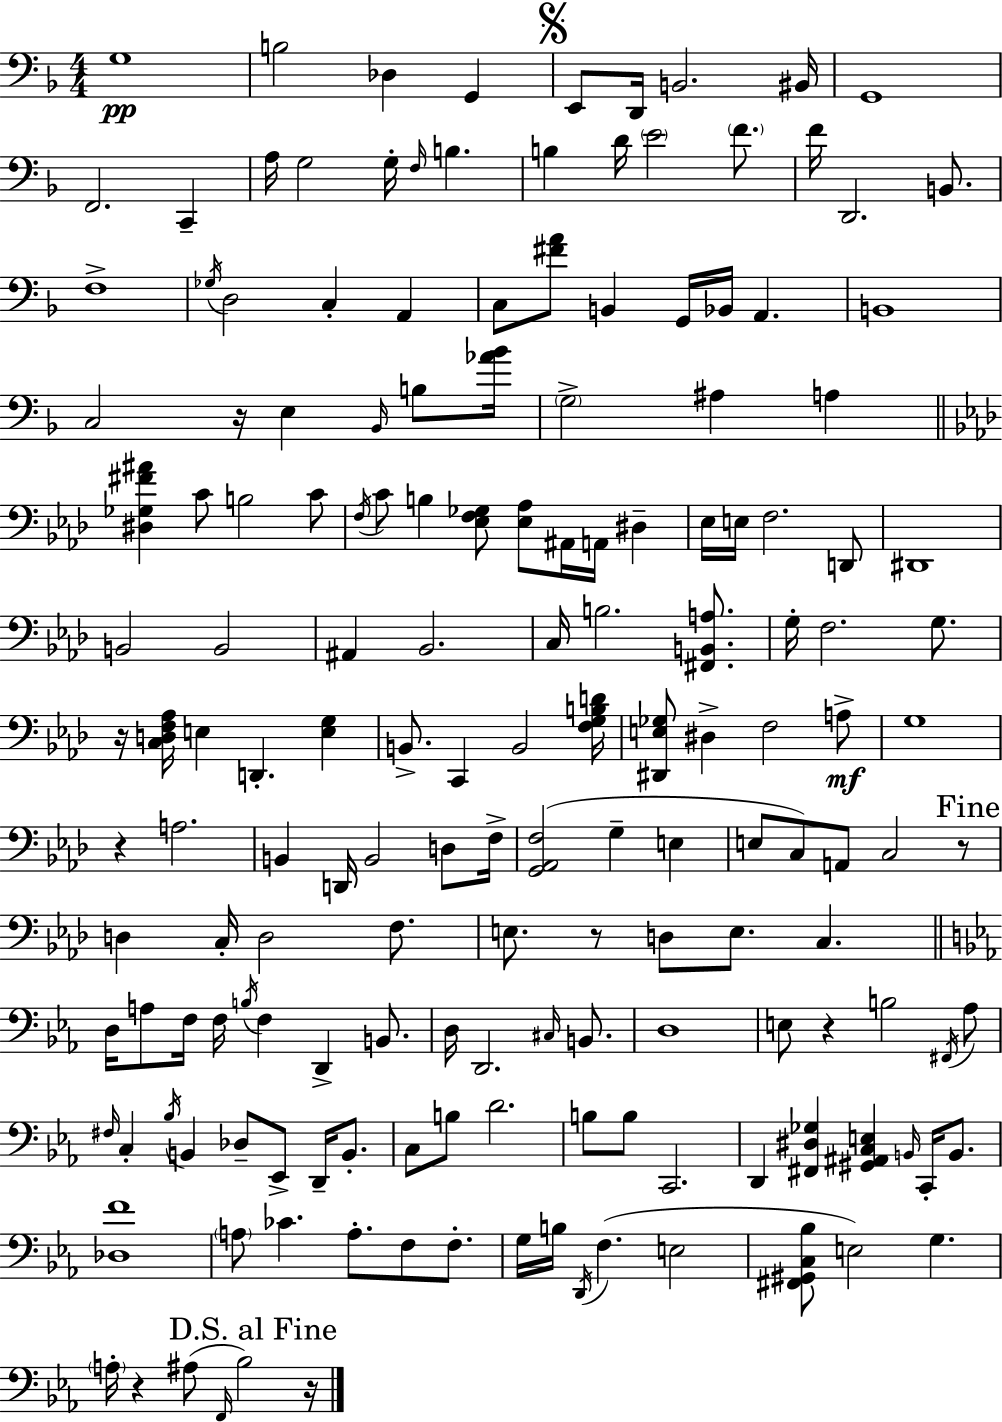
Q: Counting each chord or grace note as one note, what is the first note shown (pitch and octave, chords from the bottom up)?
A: G3